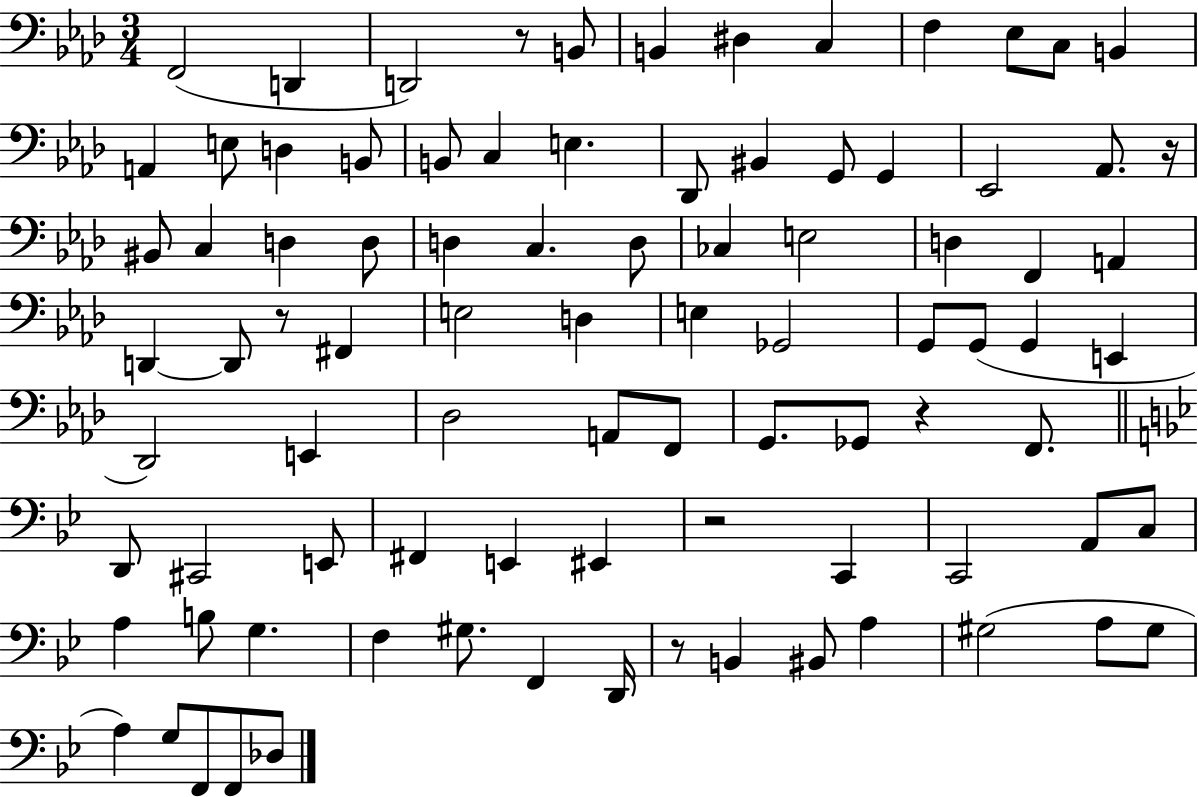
F2/h D2/q D2/h R/e B2/e B2/q D#3/q C3/q F3/q Eb3/e C3/e B2/q A2/q E3/e D3/q B2/e B2/e C3/q E3/q. Db2/e B#2/q G2/e G2/q Eb2/h Ab2/e. R/s B#2/e C3/q D3/q D3/e D3/q C3/q. D3/e Cb3/q E3/h D3/q F2/q A2/q D2/q D2/e R/e F#2/q E3/h D3/q E3/q Gb2/h G2/e G2/e G2/q E2/q Db2/h E2/q Db3/h A2/e F2/e G2/e. Gb2/e R/q F2/e. D2/e C#2/h E2/e F#2/q E2/q E#2/q R/h C2/q C2/h A2/e C3/e A3/q B3/e G3/q. F3/q G#3/e. F2/q D2/s R/e B2/q B#2/e A3/q G#3/h A3/e G#3/e A3/q G3/e F2/e F2/e Db3/e